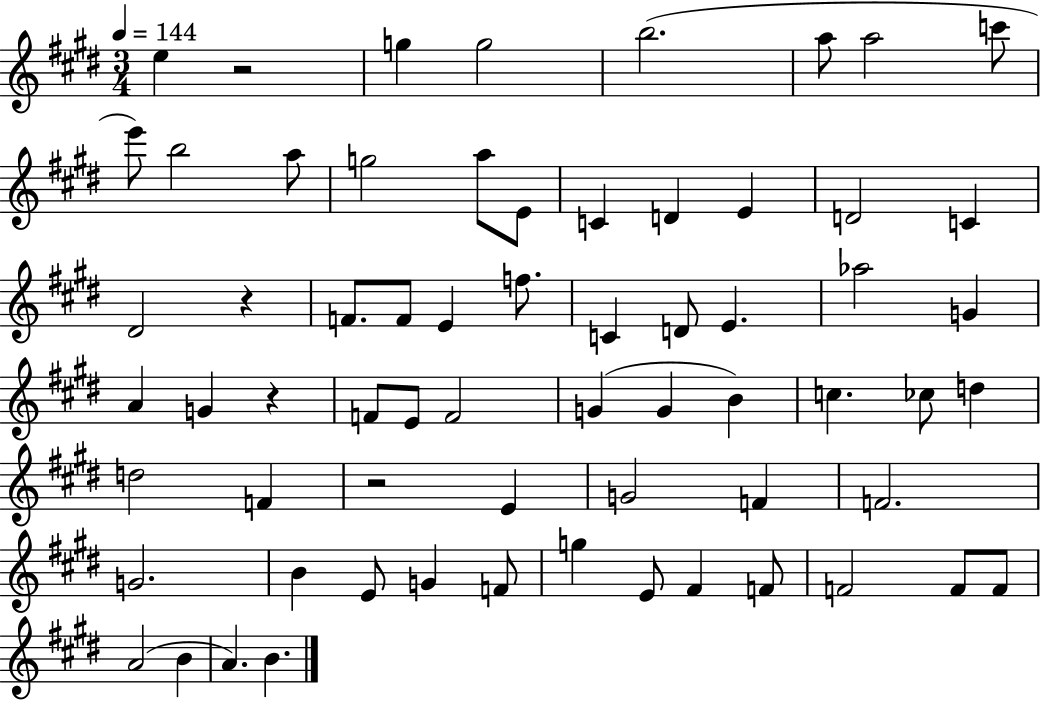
E5/q R/h G5/q G5/h B5/h. A5/e A5/h C6/e E6/e B5/h A5/e G5/h A5/e E4/e C4/q D4/q E4/q D4/h C4/q D#4/h R/q F4/e. F4/e E4/q F5/e. C4/q D4/e E4/q. Ab5/h G4/q A4/q G4/q R/q F4/e E4/e F4/h G4/q G4/q B4/q C5/q. Cb5/e D5/q D5/h F4/q R/h E4/q G4/h F4/q F4/h. G4/h. B4/q E4/e G4/q F4/e G5/q E4/e F#4/q F4/e F4/h F4/e F4/e A4/h B4/q A4/q. B4/q.